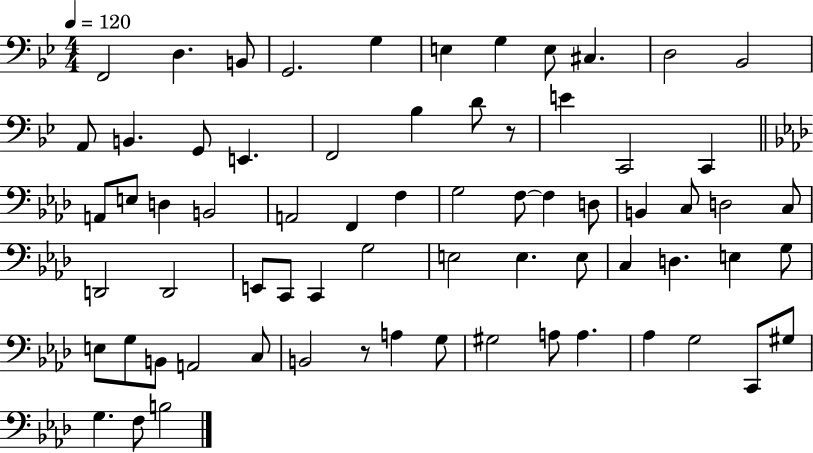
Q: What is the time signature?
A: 4/4